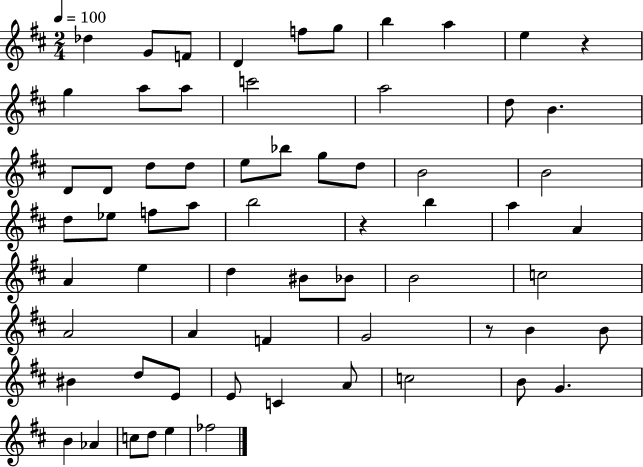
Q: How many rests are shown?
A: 3